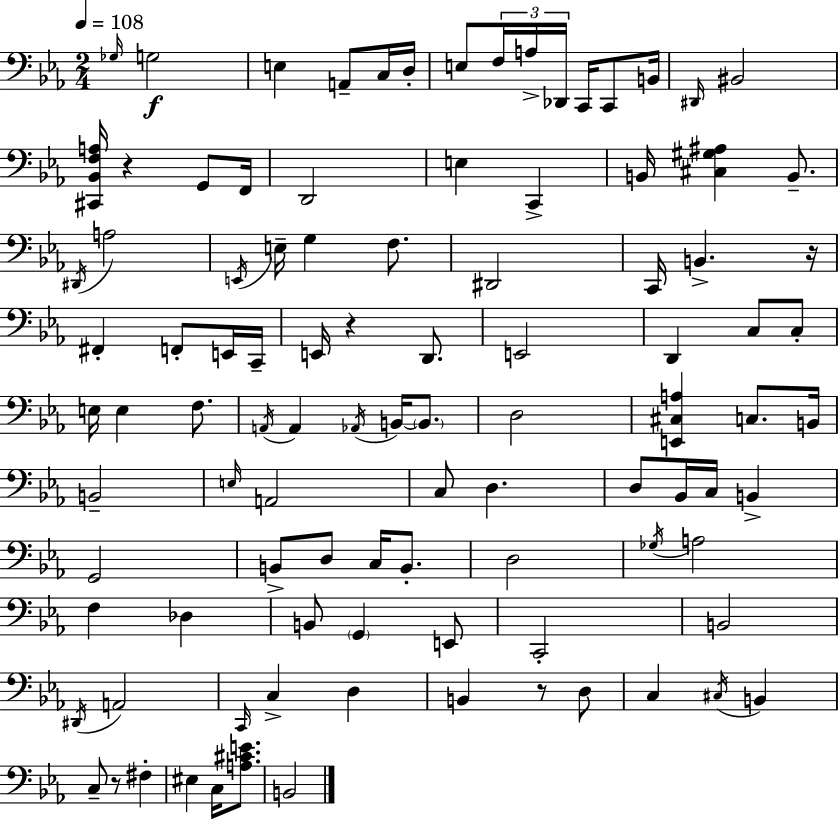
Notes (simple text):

{Gb3/s} G3/h E3/q A2/e C3/s D3/s E3/e 3(F3/s A3/s Db2/s) C2/s C2/e B2/s {D#2/s} B#2/h [C#2,Bb2,F3,A3]/s R/q G2/e F2/s D2/h E3/q C2/q B2/s [C#3,G#3,A#3]/q B2/e. {D#2/s} A3/h {E2/s} E3/s G3/q F3/e. D#2/h C2/s B2/q. R/s F#2/q F2/e E2/s C2/s E2/s R/q D2/e. E2/h D2/q C3/e C3/e E3/s E3/q F3/e. {A2/s} A2/q {Ab2/s} B2/s B2/e. D3/h [E2,C#3,A3]/q C3/e. B2/s B2/h {E3/s} A2/h C3/e D3/q. D3/e Bb2/s C3/s B2/q G2/h B2/e D3/e C3/s B2/e. D3/h {Gb3/s} A3/h F3/q Db3/q B2/e G2/q E2/e C2/h B2/h {D#2/s} A2/h {C2/s} C3/q D3/q B2/q R/e D3/e C3/q {C#3/s} B2/q C3/e R/e F#3/q E#3/q C3/s [A3,C#4,E4]/e. B2/h